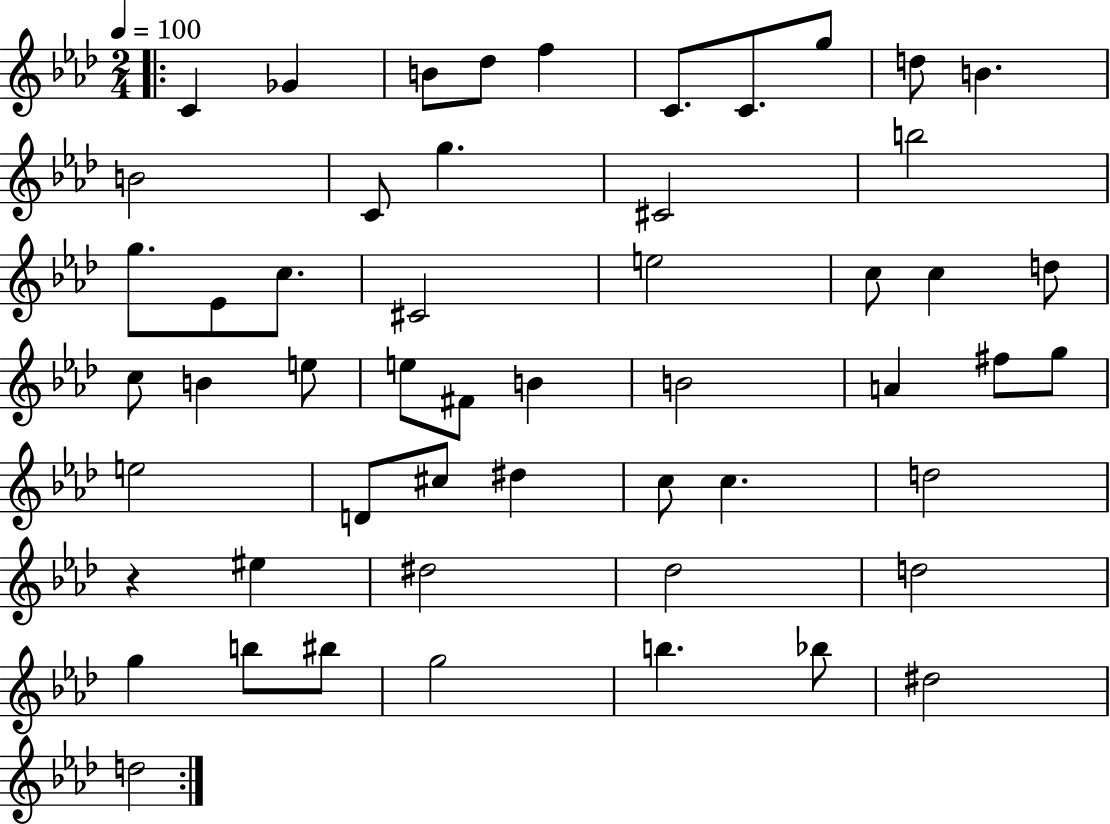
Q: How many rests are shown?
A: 1